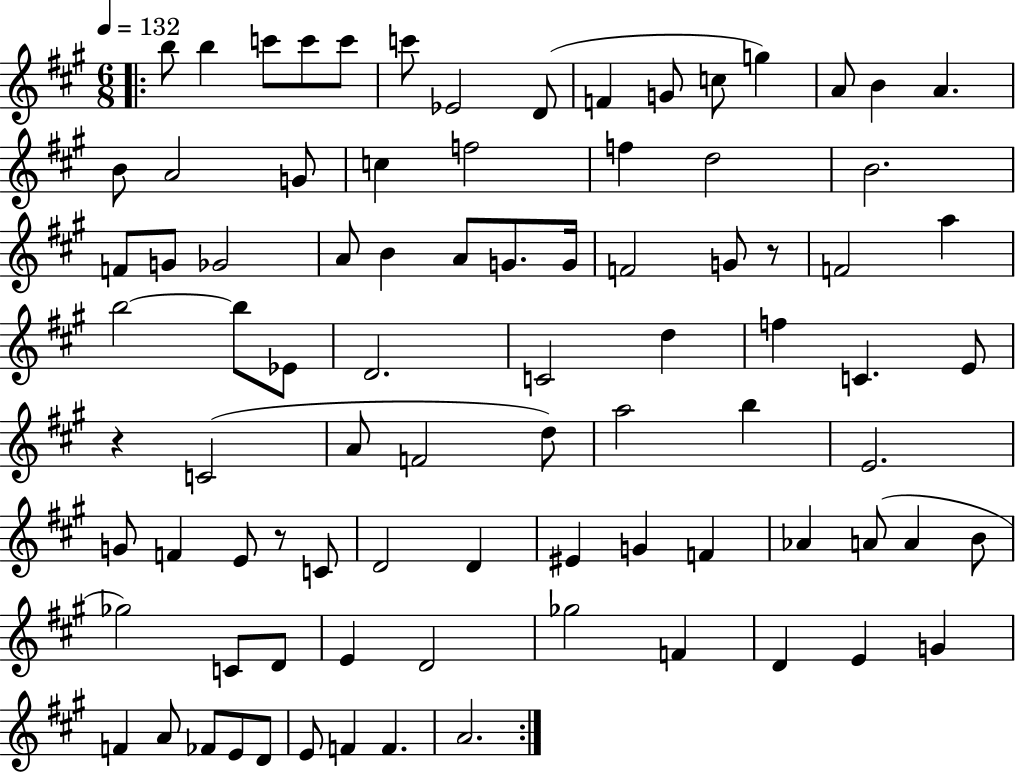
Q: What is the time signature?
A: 6/8